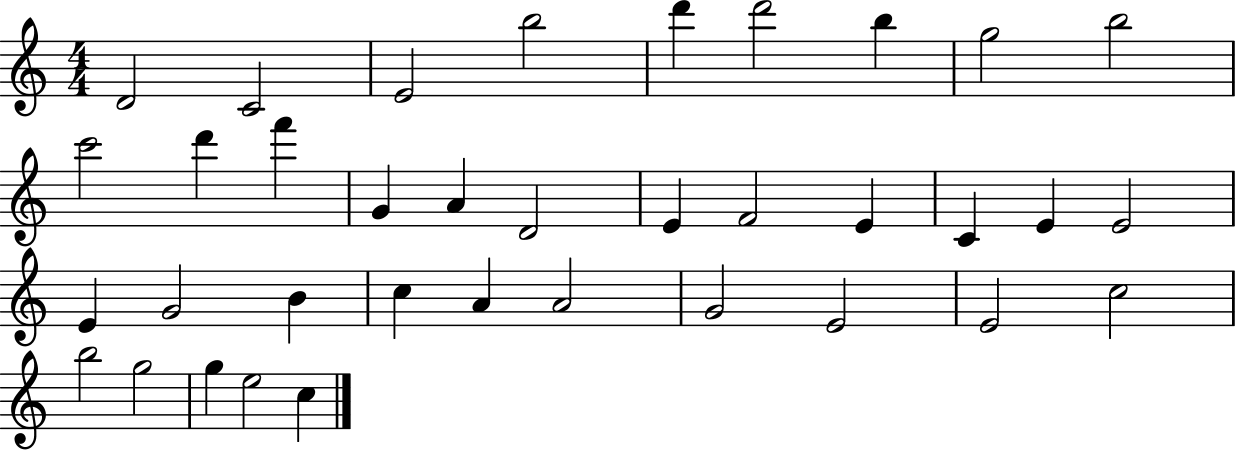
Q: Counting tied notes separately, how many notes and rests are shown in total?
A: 36